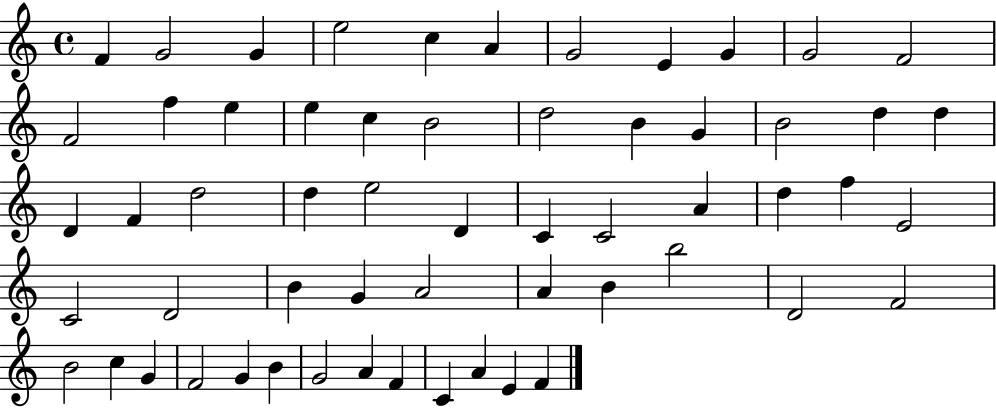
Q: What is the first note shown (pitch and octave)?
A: F4